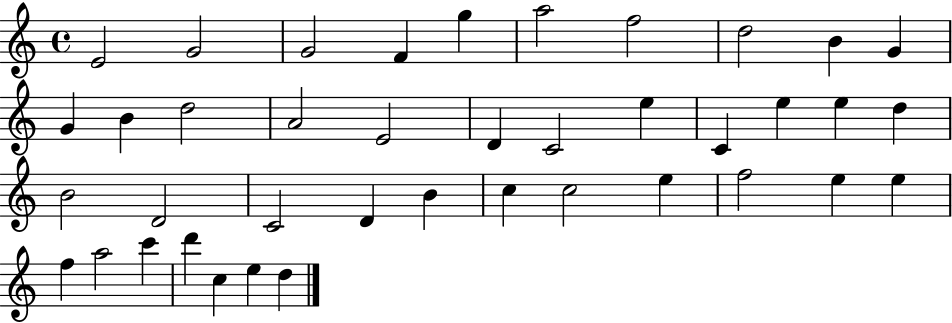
E4/h G4/h G4/h F4/q G5/q A5/h F5/h D5/h B4/q G4/q G4/q B4/q D5/h A4/h E4/h D4/q C4/h E5/q C4/q E5/q E5/q D5/q B4/h D4/h C4/h D4/q B4/q C5/q C5/h E5/q F5/h E5/q E5/q F5/q A5/h C6/q D6/q C5/q E5/q D5/q